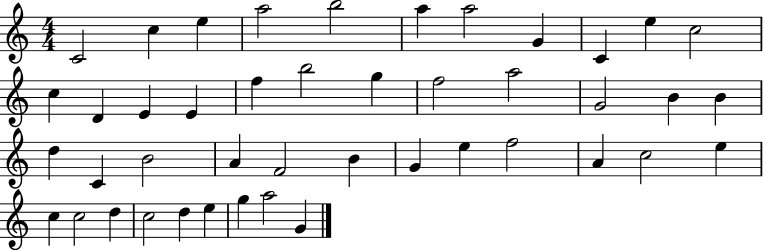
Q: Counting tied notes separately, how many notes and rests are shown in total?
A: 44